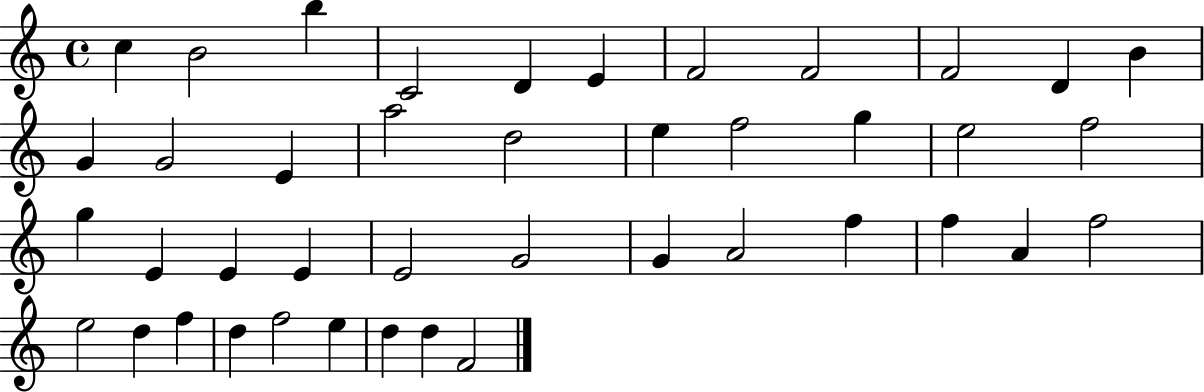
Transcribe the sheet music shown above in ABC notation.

X:1
T:
M:C
L:1/8
K:C
c2 B4 b2 | C4 D2 E2 | F4 F4 | F4 D2 B2 |
G2 G4 E2 | a4 d4 | e2 f4 g2 | e4 f4 |
g2 E2 E2 E2 | E4 G4 | G2 A4 f2 | f2 A2 f4 |
e4 d2 f2 | d2 f4 e2 | d2 d2 F4 |]